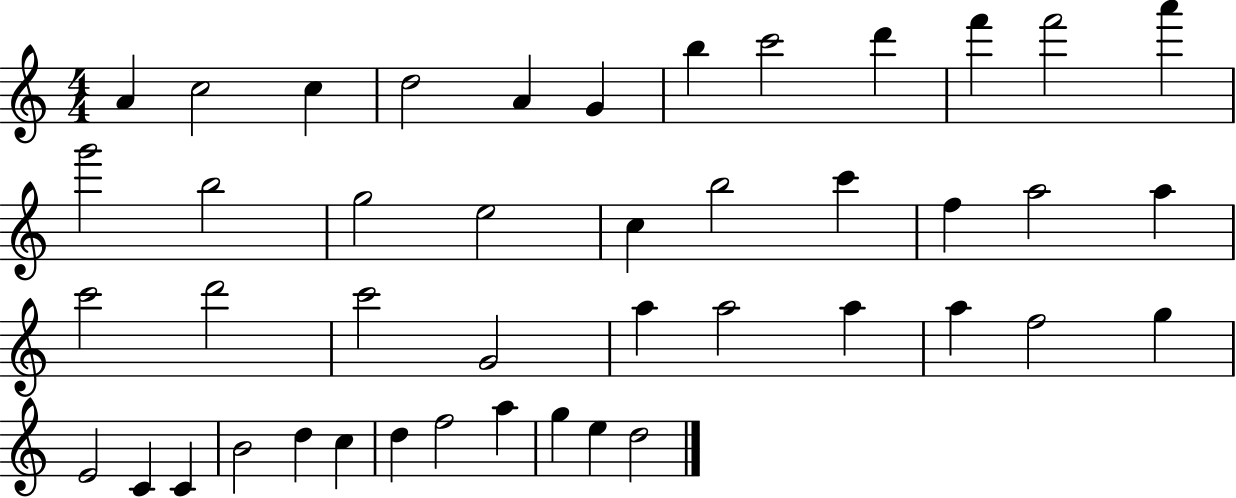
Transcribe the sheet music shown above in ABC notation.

X:1
T:
M:4/4
L:1/8
K:C
A2 c4 c2 | d4 A2 G2 | b2 c'4 d'2 | f'2 f'4 a'2 |
g'4 b4 | g4 e4 | c2 b4 c'2 | f2 a4 a2 |
c'4 d'4 | c'4 G4 | a2 a4 a2 | a2 f4 g2 |
E4 C2 C2 | B4 d2 c2 | d2 f4 a2 | g2 e2 d4 |]